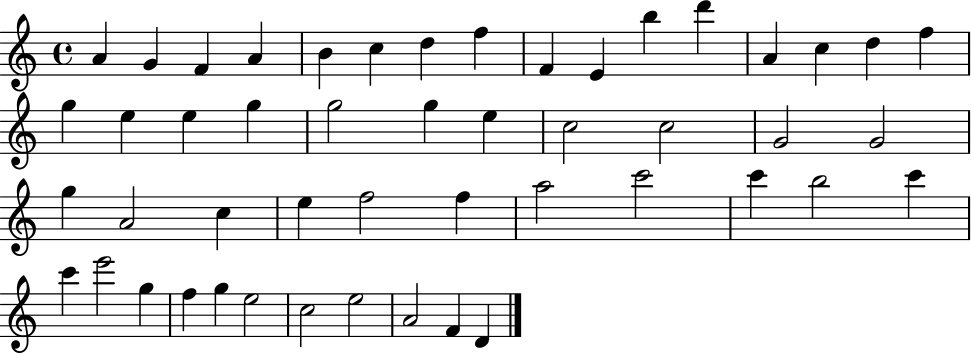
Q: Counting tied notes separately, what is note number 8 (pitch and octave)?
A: F5